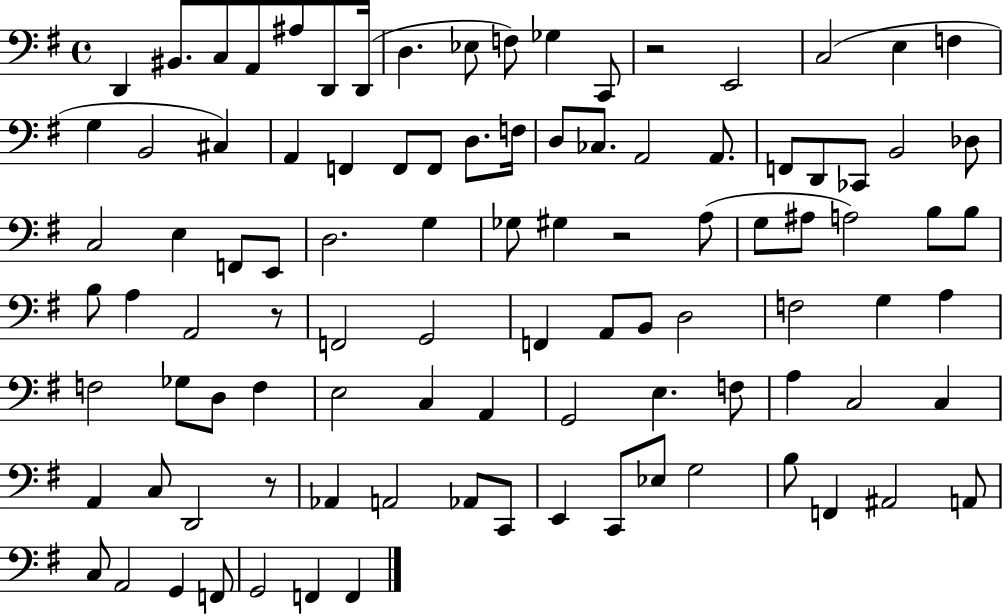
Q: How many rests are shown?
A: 4